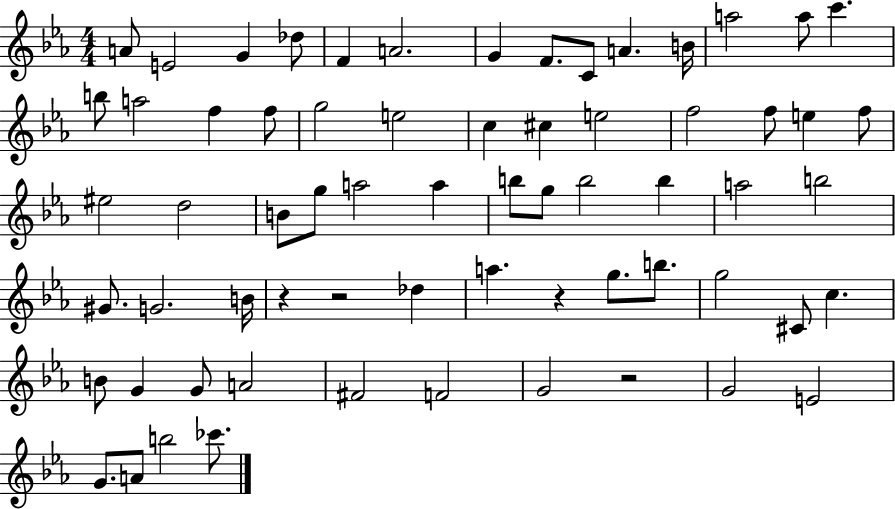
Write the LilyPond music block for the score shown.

{
  \clef treble
  \numericTimeSignature
  \time 4/4
  \key ees \major
  a'8 e'2 g'4 des''8 | f'4 a'2. | g'4 f'8. c'8 a'4. b'16 | a''2 a''8 c'''4. | \break b''8 a''2 f''4 f''8 | g''2 e''2 | c''4 cis''4 e''2 | f''2 f''8 e''4 f''8 | \break eis''2 d''2 | b'8 g''8 a''2 a''4 | b''8 g''8 b''2 b''4 | a''2 b''2 | \break gis'8. g'2. b'16 | r4 r2 des''4 | a''4. r4 g''8. b''8. | g''2 cis'8 c''4. | \break b'8 g'4 g'8 a'2 | fis'2 f'2 | g'2 r2 | g'2 e'2 | \break g'8. a'8 b''2 ces'''8. | \bar "|."
}